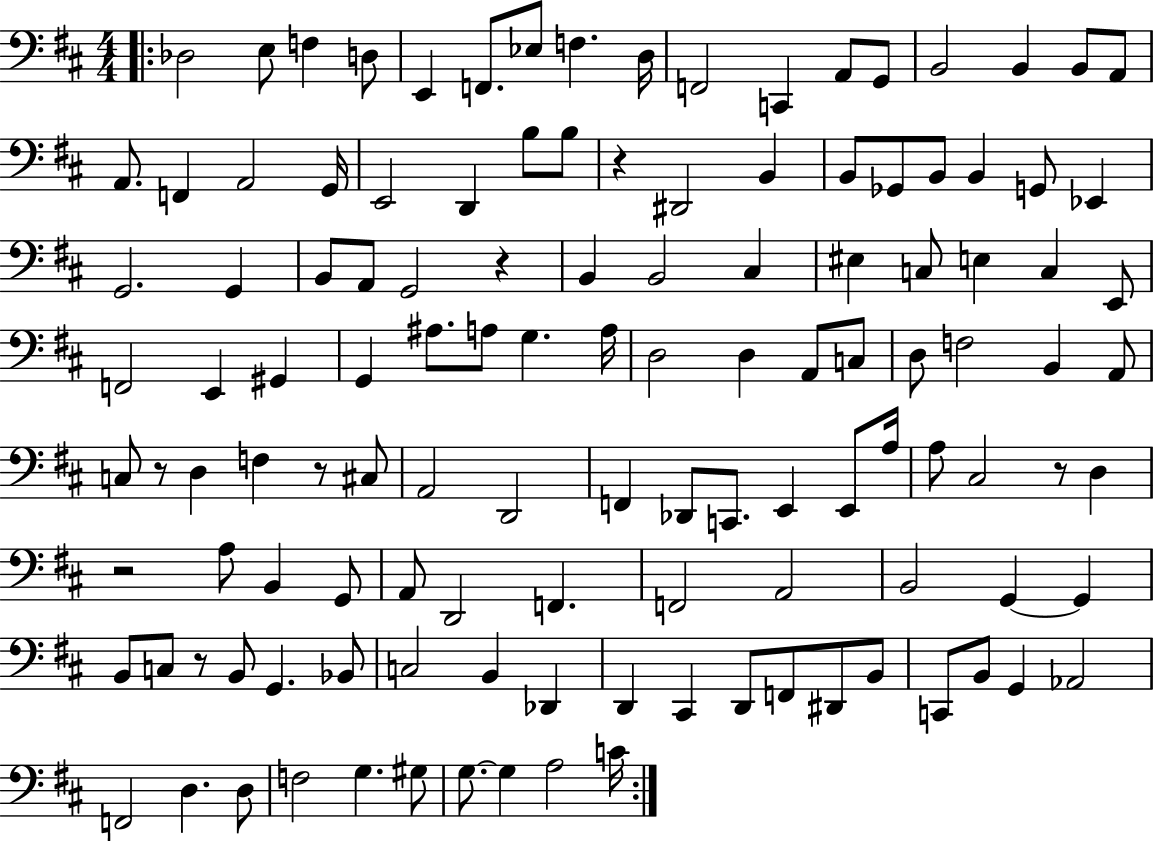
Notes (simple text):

Db3/h E3/e F3/q D3/e E2/q F2/e. Eb3/e F3/q. D3/s F2/h C2/q A2/e G2/e B2/h B2/q B2/e A2/e A2/e. F2/q A2/h G2/s E2/h D2/q B3/e B3/e R/q D#2/h B2/q B2/e Gb2/e B2/e B2/q G2/e Eb2/q G2/h. G2/q B2/e A2/e G2/h R/q B2/q B2/h C#3/q E#3/q C3/e E3/q C3/q E2/e F2/h E2/q G#2/q G2/q A#3/e. A3/e G3/q. A3/s D3/h D3/q A2/e C3/e D3/e F3/h B2/q A2/e C3/e R/e D3/q F3/q R/e C#3/e A2/h D2/h F2/q Db2/e C2/e. E2/q E2/e A3/s A3/e C#3/h R/e D3/q R/h A3/e B2/q G2/e A2/e D2/h F2/q. F2/h A2/h B2/h G2/q G2/q B2/e C3/e R/e B2/e G2/q. Bb2/e C3/h B2/q Db2/q D2/q C#2/q D2/e F2/e D#2/e B2/e C2/e B2/e G2/q Ab2/h F2/h D3/q. D3/e F3/h G3/q. G#3/e G3/e. G3/q A3/h C4/s